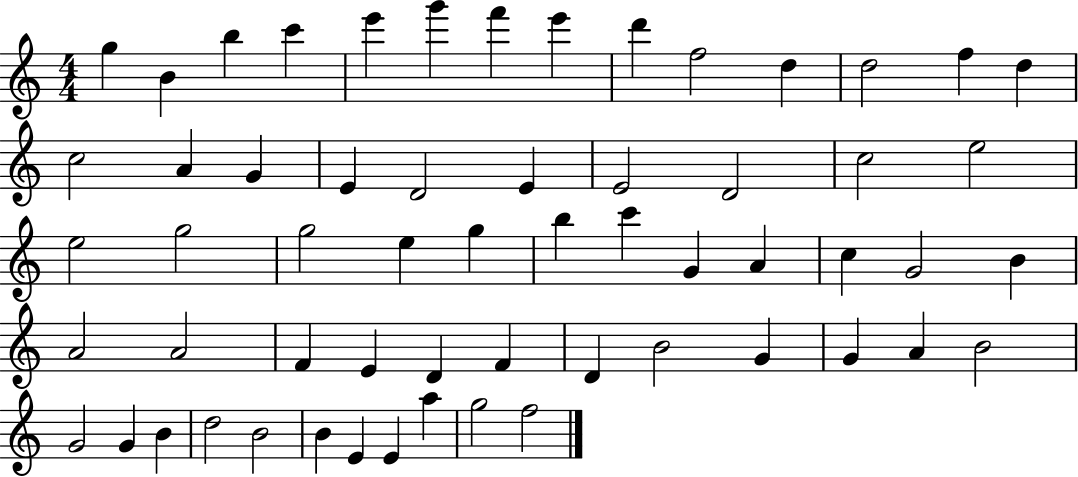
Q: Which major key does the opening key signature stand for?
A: C major